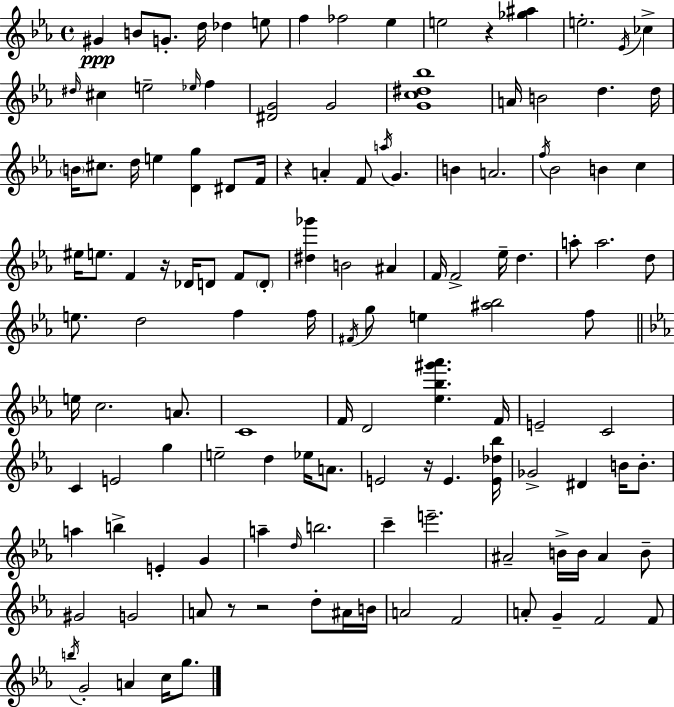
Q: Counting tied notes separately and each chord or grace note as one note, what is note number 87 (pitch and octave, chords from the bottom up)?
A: E4